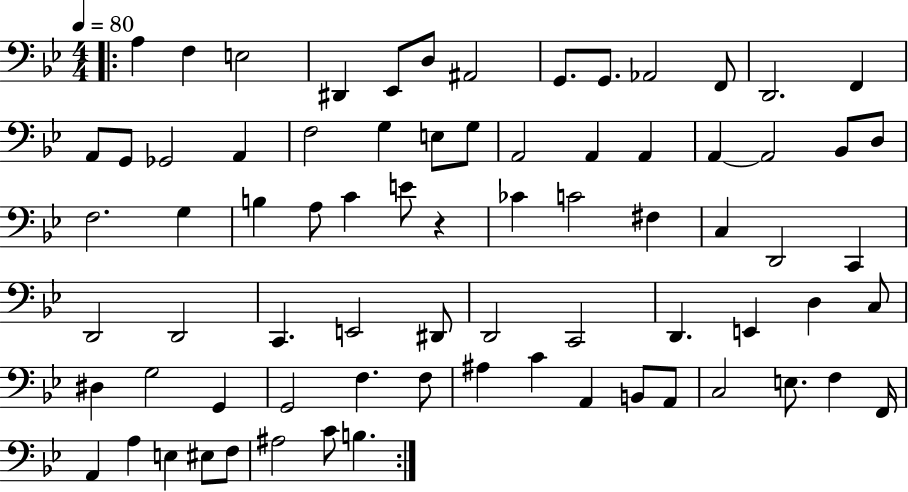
X:1
T:
M:4/4
L:1/8
Q:1/4=80
K:Bb clef=bass
|: A,2 F,2 =E,4 | ^D,,2 E,, =D, ^A,,4 | G,,3/2 G,,3/2 _A,,4 F,, | D,,6 F,,2 |
A,, G,, _G,,4 A,,2 | F,4 G,2 =E, G, | A,,4 A,,2 A,,2 | A,,2- A,,4 B,, D, |
F,6 G,2 | =B,2 A, C2 =E z2 | _C2 =C4 ^F,2 | C,2 D,,4 C,,2 |
D,,4 D,,4 | C,,3 =E,,4 ^D,, | D,,4 C,,4 | D,,3 =E,,2 D,2 C, |
^D,2 G,4 G,,2 | G,,4 F,3 F, | ^A,2 C2 =A,,2 =B,, =A,, | C,4 =E,3/2 F,2 F,,/2 |
A,,2 A,2 =E,2 ^E, F, | ^A,4 C =B,3 :|